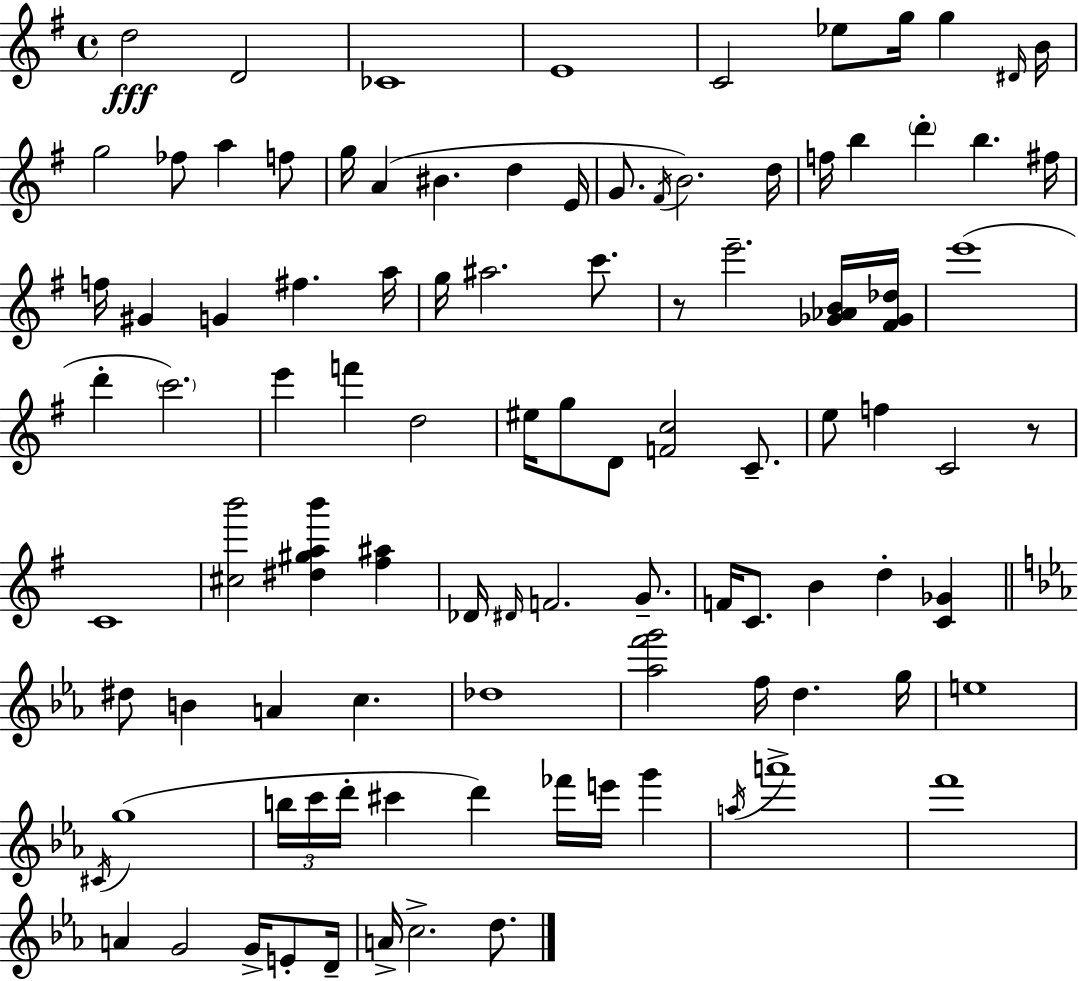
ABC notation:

X:1
T:
M:C
L:1/8
K:G
!fff!d4 D4 | _C8 | E8 | C4 _e g/2 g2 {^D/2} B/2 |
g4 _f a2 =f | g/2 (A2 ^B3 d2 E/2 | G3/2 {/F/2} B6) d/2 | =f/2 b2 .d'2 b3 ^f/2 |
=f/2 ^G2 =G2 ^f3 a/2 | g/2 ^a6 c'3/2 | z !tenuto!e'6 [_G_AB]/2 [F_G_d]/2 | (e'8 |
.d'2 c'6) | e'2 =f'2 d4 | ^e/2 g D [=Fc]4 !tenuto!C3/2 | e =f2 C4 z |
C8 | [^cb']4 [^d^gab']2 [f^a]2 | _D/2 {^D/2} =F6 !tenuto!G3/2 | =F/2 C3/2 B2 .d2 [C_G]2 ||
K:Eb
^d =B2 =A2 c3 | _d8 | [af'g']4 f/2 d3 g/2 | =e8 |
{/^C/2} (g8 | (3=b/2 c'/2 .d'/2 ^c'2 d'2) _f'/2 =e'/2 g'2 | {/=a/2} !accent!=a'8 | f'8 |
=A2 G4 !accent!G/2 .=E !tenuto!D/2 | !accent!=A/2 !accent!c6 d3/2 |]